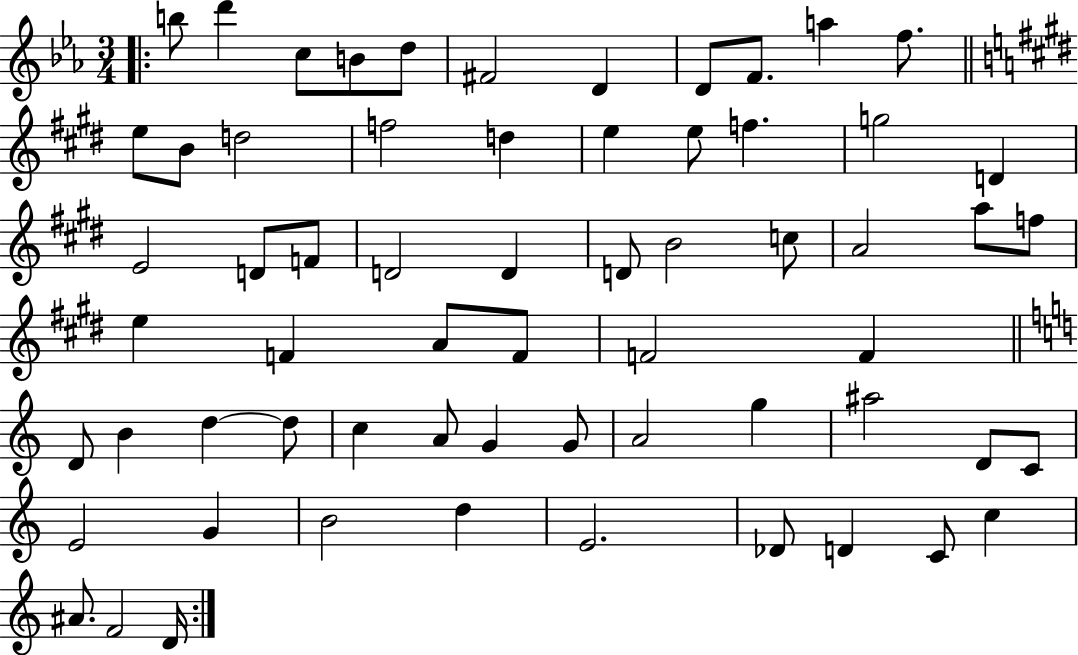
X:1
T:
M:3/4
L:1/8
K:Eb
|: =b d'2 c =B d | ^F4 D2 | D F3/2 =a2 f3/2 ||
K:E
e B =d4 | =f4 =d2 | e2 e =f3 | =g4 =D2 |
E4 =D =F | =D4 =D2 | =D B4 =c | A4 a =f |
e2 =F2 A =F | =F4 =F2 ||
K:C
D B2 d2- d | c2 A G2 G | A4 g2 | ^a4 D C |
E4 G2 | B4 d2 | E6 | _D =D2 C c2 |
^A3/2 F4 D/2 :|